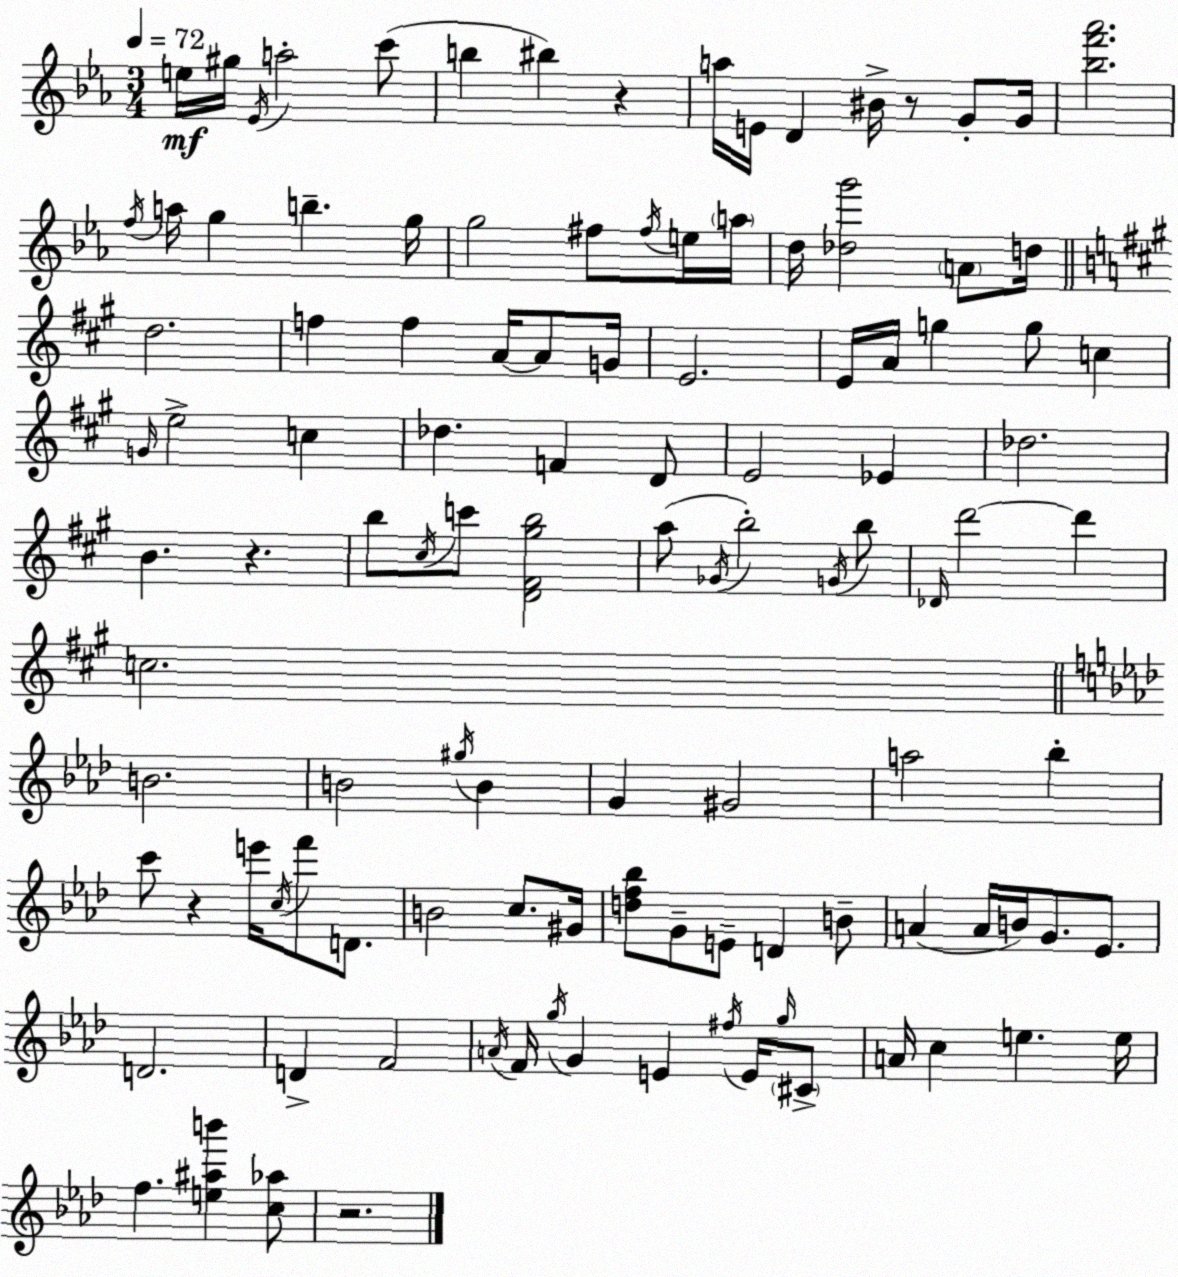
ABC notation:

X:1
T:
M:3/4
L:1/8
Q:1/4=72
K:Cm
!mf!=e/2 ^g/2 {/_E/2} .=a4 (c' | =b2 ^b2) z2 | =a/2 =E/2 D2 !accent!^B/2 z .G G/2 | [bf'a']6 |
{/f/2} =a/2 g2 !tenuto!=b3 g/2 | g4 ^f {/^f/2} =e/2 =a/2 | d/2 [_dg']4 =A =d/2 ||
K:A
d6 | =f2 =f2 A/2- A =G/2 | E6 | E/2 A/2 =g2 =g =c2 |
{=G/2} !accent!e4 =c2 | _d3 =F2 =D | E4 _E2 | _d6 |
B3 z3 | b {/c/2} =c' [DFgb]4 | (a {/_G/2} .b4) {/=G/2} b | {_D/2} =d'4- =d'2 |
=c6 ||
K:Fm
=B6 | =B4 {/^g/2} =B2 | G2 ^G4 | =a4 .b2 |
c' z2 =e'/2 {/c/2} f' =D3/2 | =B4 c3/2 ^G/2 | [=dfb] !tenuto!G !tenuto!=E =D2 !tenuto!=B | (=A2 =A/2 =B/2) G3/2 E3/2 |
=D6 | !accent!=D2 F4 | {/=A/2} F/2 {/g/2} G2 =E2 {/^f/2} =E/2 {g/2} !accent!^C | =A/2 c2 =e3 =e/2 |
f3 [=e^a=b']2 [c_a] | z6 |]